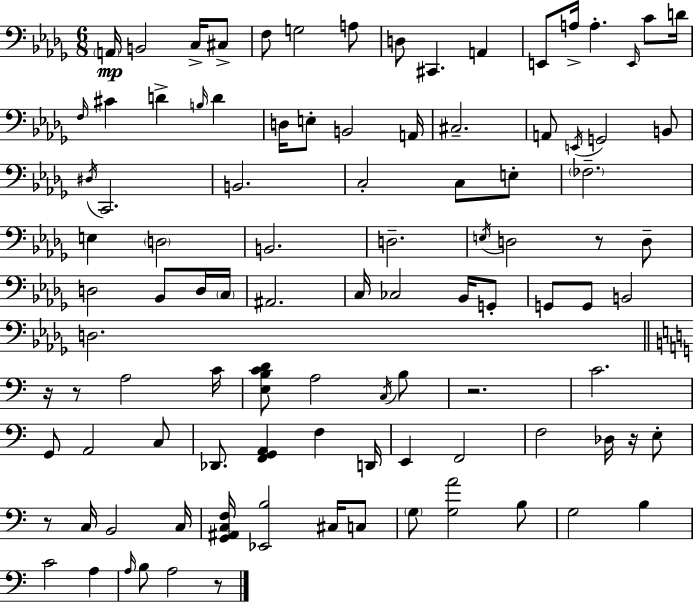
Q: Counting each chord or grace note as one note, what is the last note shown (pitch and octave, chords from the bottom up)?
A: A3